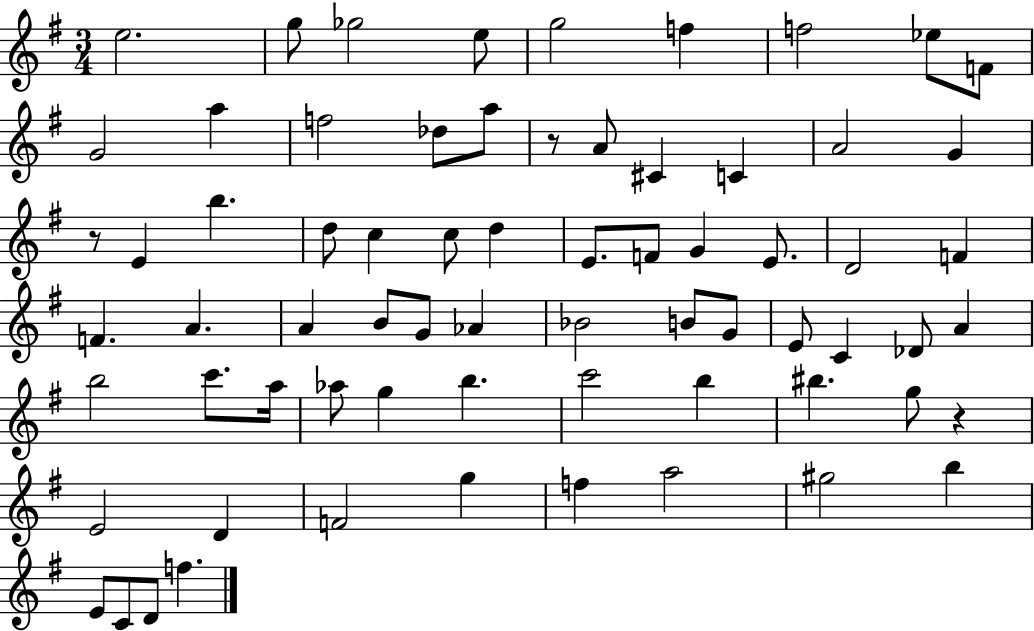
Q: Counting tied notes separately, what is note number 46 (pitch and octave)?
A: C6